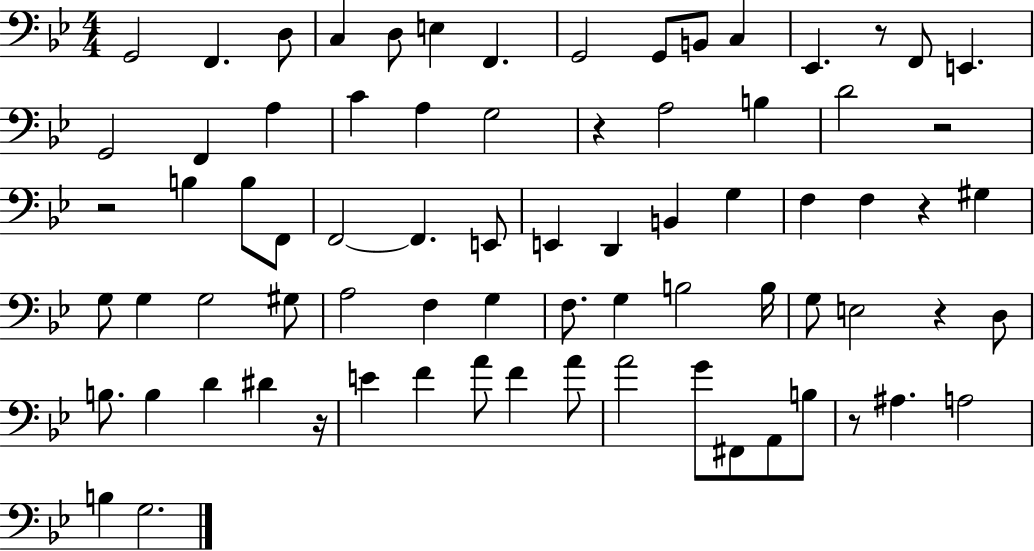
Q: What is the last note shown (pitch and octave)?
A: G3